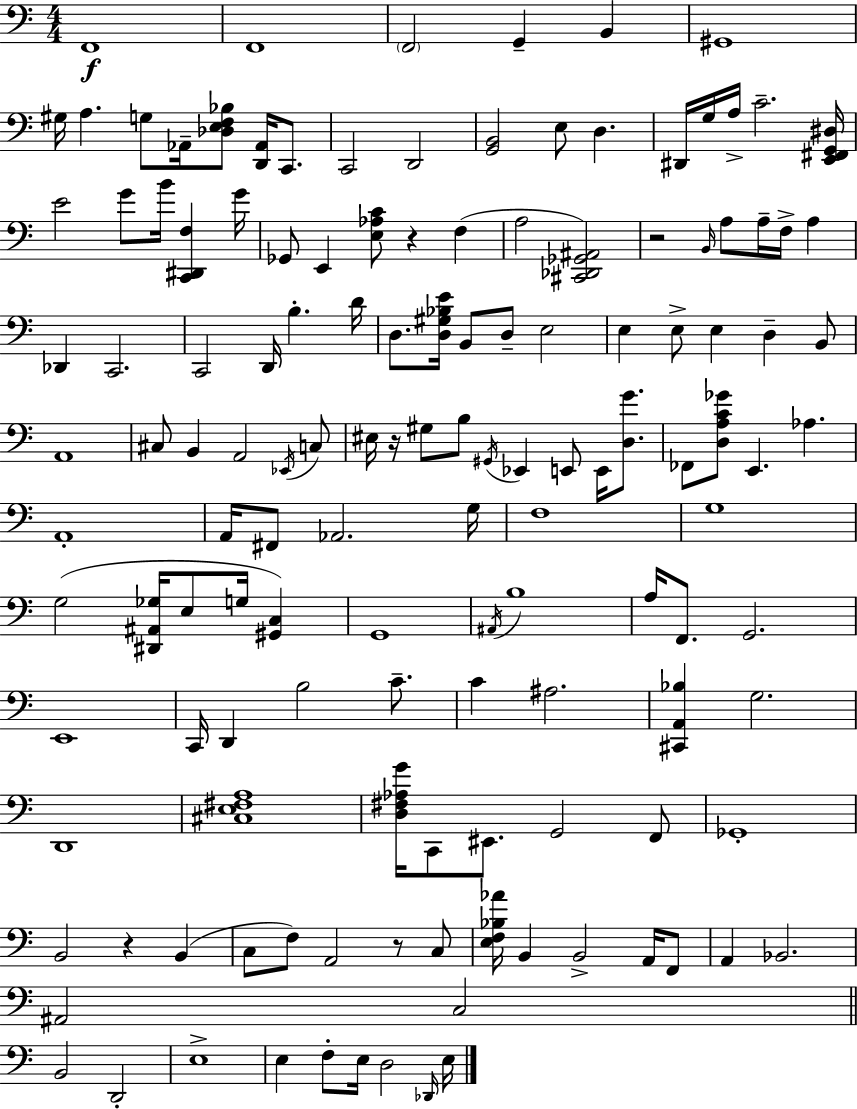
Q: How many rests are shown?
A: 5